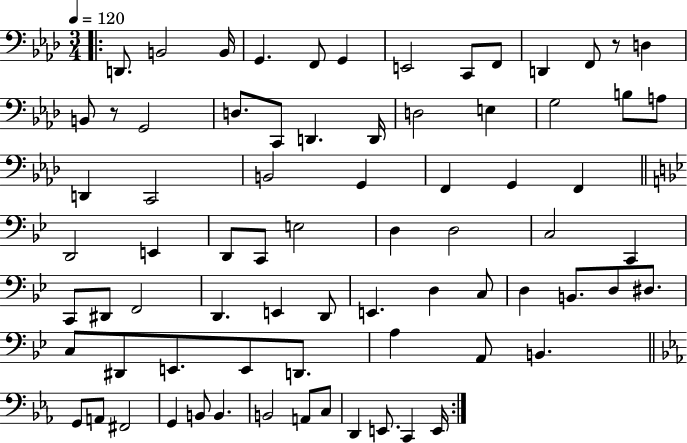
D2/e. B2/h B2/s G2/q. F2/e G2/q E2/h C2/e F2/e D2/q F2/e R/e D3/q B2/e R/e G2/h D3/e. C2/e D2/q. D2/s D3/h E3/q G3/h B3/e A3/e D2/q C2/h B2/h G2/q F2/q G2/q F2/q D2/h E2/q D2/e C2/e E3/h D3/q D3/h C3/h C2/q C2/e D#2/e F2/h D2/q. E2/q D2/e E2/q. D3/q C3/e D3/q B2/e. D3/e D#3/e. C3/e D#2/e E2/e. E2/e D2/e. A3/q A2/e B2/q. G2/e A2/e F#2/h G2/q B2/e B2/q. B2/h A2/e C3/e D2/q E2/e. C2/q E2/s